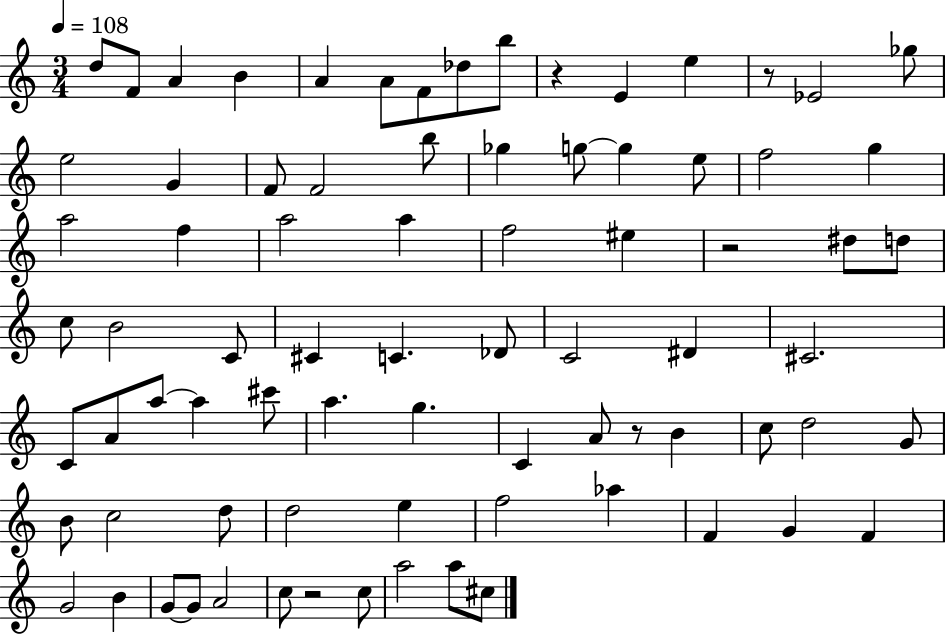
X:1
T:
M:3/4
L:1/8
Q:1/4=108
K:C
d F A2 B2 | A2 A F _d b | z2 E2 e2 | z _E4 _g |
e4 G2 | F F4 b | _g2 =g- =g2 e | f4 g2 |
a4 f2 | a4 a2 | f4 ^e2 | z4 ^d =d |
c B4 C | ^C2 =C3 _D | C4 ^D2 | ^C6 |
C A a- a2 ^c' | a3 g3 | C2 A z B2 | c d4 G |
B c4 d | d4 e2 | f4 _a2 | F2 G2 F2 |
G4 B2 | G- G A4 | c z4 c | a4 a ^c |]